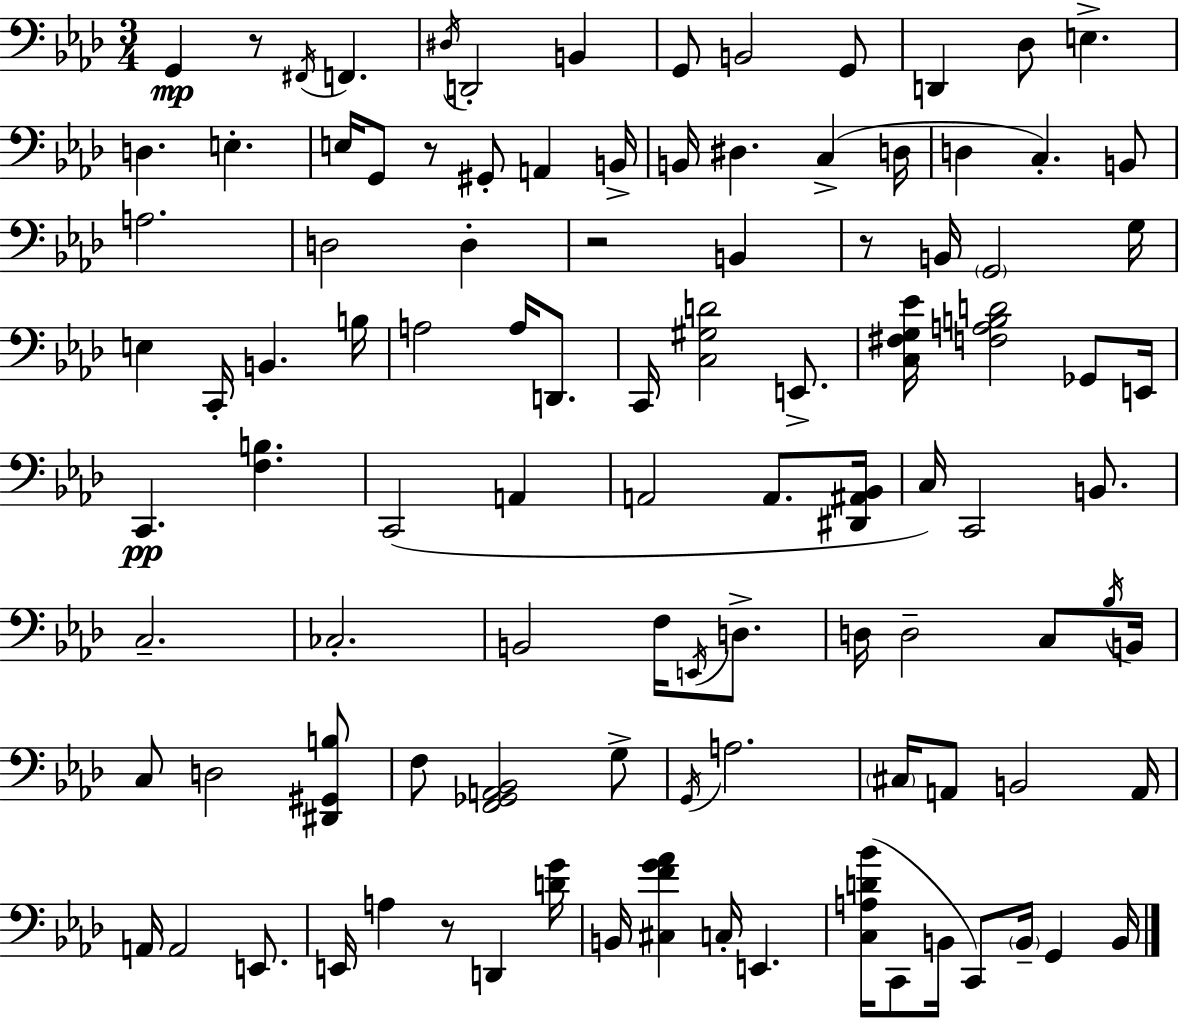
G2/q R/e {F#2/s} F2/q. {D#3/s} D2/h B2/q G2/e B2/h G2/e D2/q Db3/e E3/q. D3/q. E3/q. E3/s G2/e R/e G#2/e A2/q B2/s B2/s D#3/q. C3/q D3/s D3/q C3/q. B2/e A3/h. D3/h D3/q R/h B2/q R/e B2/s G2/h G3/s E3/q C2/s B2/q. B3/s A3/h A3/s D2/e. C2/s [C3,G#3,D4]/h E2/e. [C3,F#3,G3,Eb4]/s [F3,A3,B3,D4]/h Gb2/e E2/s C2/q. [F3,B3]/q. C2/h A2/q A2/h A2/e. [D#2,A#2,Bb2]/s C3/s C2/h B2/e. C3/h. Cb3/h. B2/h F3/s {E2/s} D3/e. D3/s D3/h C3/e {Bb3/s} B2/s C3/e D3/h [D#2,G#2,B3]/e F3/e [F2,Gb2,A2,Bb2]/h G3/e {G2/s} A3/h. C#3/s A2/e B2/h A2/s A2/s A2/h E2/e. E2/s A3/q R/e D2/q [D4,G4]/s B2/s [C#3,F4,G4,Ab4]/q C3/s E2/q. [C3,A3,D4,Bb4]/s C2/e B2/s C2/e B2/s G2/q B2/s